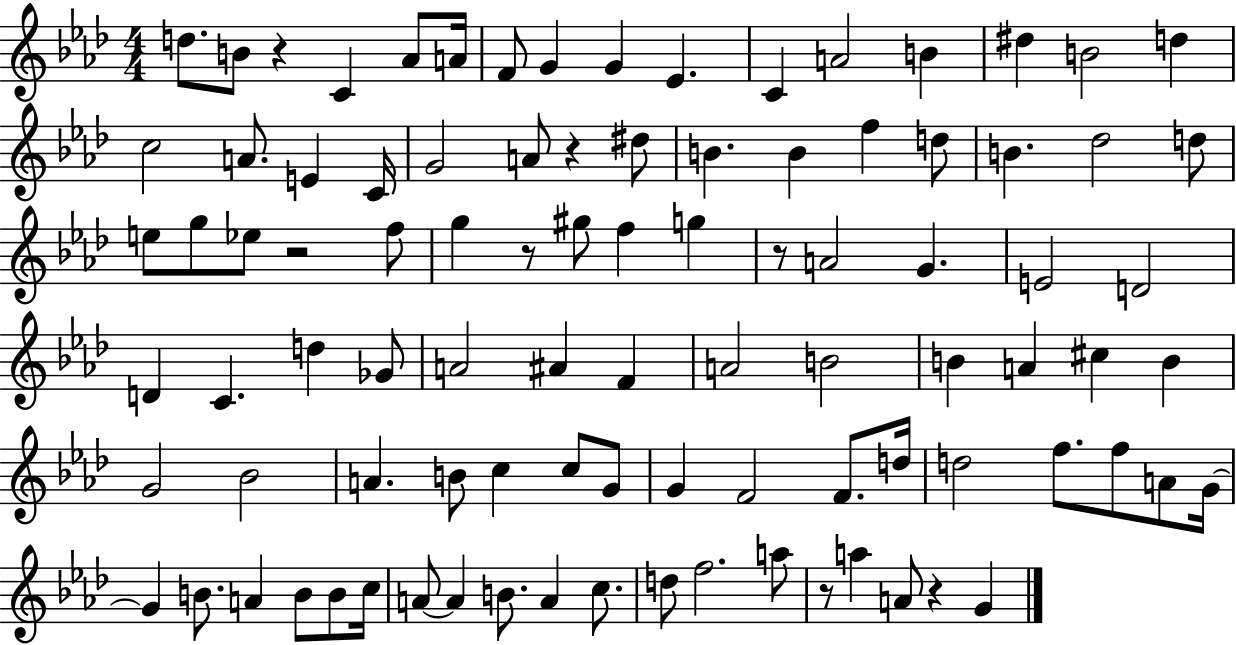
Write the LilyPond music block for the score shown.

{
  \clef treble
  \numericTimeSignature
  \time 4/4
  \key aes \major
  d''8. b'8 r4 c'4 aes'8 a'16 | f'8 g'4 g'4 ees'4. | c'4 a'2 b'4 | dis''4 b'2 d''4 | \break c''2 a'8. e'4 c'16 | g'2 a'8 r4 dis''8 | b'4. b'4 f''4 d''8 | b'4. des''2 d''8 | \break e''8 g''8 ees''8 r2 f''8 | g''4 r8 gis''8 f''4 g''4 | r8 a'2 g'4. | e'2 d'2 | \break d'4 c'4. d''4 ges'8 | a'2 ais'4 f'4 | a'2 b'2 | b'4 a'4 cis''4 b'4 | \break g'2 bes'2 | a'4. b'8 c''4 c''8 g'8 | g'4 f'2 f'8. d''16 | d''2 f''8. f''8 a'8 g'16~ | \break g'4 b'8. a'4 b'8 b'8 c''16 | a'8~ a'4 b'8. a'4 c''8. | d''8 f''2. a''8 | r8 a''4 a'8 r4 g'4 | \break \bar "|."
}